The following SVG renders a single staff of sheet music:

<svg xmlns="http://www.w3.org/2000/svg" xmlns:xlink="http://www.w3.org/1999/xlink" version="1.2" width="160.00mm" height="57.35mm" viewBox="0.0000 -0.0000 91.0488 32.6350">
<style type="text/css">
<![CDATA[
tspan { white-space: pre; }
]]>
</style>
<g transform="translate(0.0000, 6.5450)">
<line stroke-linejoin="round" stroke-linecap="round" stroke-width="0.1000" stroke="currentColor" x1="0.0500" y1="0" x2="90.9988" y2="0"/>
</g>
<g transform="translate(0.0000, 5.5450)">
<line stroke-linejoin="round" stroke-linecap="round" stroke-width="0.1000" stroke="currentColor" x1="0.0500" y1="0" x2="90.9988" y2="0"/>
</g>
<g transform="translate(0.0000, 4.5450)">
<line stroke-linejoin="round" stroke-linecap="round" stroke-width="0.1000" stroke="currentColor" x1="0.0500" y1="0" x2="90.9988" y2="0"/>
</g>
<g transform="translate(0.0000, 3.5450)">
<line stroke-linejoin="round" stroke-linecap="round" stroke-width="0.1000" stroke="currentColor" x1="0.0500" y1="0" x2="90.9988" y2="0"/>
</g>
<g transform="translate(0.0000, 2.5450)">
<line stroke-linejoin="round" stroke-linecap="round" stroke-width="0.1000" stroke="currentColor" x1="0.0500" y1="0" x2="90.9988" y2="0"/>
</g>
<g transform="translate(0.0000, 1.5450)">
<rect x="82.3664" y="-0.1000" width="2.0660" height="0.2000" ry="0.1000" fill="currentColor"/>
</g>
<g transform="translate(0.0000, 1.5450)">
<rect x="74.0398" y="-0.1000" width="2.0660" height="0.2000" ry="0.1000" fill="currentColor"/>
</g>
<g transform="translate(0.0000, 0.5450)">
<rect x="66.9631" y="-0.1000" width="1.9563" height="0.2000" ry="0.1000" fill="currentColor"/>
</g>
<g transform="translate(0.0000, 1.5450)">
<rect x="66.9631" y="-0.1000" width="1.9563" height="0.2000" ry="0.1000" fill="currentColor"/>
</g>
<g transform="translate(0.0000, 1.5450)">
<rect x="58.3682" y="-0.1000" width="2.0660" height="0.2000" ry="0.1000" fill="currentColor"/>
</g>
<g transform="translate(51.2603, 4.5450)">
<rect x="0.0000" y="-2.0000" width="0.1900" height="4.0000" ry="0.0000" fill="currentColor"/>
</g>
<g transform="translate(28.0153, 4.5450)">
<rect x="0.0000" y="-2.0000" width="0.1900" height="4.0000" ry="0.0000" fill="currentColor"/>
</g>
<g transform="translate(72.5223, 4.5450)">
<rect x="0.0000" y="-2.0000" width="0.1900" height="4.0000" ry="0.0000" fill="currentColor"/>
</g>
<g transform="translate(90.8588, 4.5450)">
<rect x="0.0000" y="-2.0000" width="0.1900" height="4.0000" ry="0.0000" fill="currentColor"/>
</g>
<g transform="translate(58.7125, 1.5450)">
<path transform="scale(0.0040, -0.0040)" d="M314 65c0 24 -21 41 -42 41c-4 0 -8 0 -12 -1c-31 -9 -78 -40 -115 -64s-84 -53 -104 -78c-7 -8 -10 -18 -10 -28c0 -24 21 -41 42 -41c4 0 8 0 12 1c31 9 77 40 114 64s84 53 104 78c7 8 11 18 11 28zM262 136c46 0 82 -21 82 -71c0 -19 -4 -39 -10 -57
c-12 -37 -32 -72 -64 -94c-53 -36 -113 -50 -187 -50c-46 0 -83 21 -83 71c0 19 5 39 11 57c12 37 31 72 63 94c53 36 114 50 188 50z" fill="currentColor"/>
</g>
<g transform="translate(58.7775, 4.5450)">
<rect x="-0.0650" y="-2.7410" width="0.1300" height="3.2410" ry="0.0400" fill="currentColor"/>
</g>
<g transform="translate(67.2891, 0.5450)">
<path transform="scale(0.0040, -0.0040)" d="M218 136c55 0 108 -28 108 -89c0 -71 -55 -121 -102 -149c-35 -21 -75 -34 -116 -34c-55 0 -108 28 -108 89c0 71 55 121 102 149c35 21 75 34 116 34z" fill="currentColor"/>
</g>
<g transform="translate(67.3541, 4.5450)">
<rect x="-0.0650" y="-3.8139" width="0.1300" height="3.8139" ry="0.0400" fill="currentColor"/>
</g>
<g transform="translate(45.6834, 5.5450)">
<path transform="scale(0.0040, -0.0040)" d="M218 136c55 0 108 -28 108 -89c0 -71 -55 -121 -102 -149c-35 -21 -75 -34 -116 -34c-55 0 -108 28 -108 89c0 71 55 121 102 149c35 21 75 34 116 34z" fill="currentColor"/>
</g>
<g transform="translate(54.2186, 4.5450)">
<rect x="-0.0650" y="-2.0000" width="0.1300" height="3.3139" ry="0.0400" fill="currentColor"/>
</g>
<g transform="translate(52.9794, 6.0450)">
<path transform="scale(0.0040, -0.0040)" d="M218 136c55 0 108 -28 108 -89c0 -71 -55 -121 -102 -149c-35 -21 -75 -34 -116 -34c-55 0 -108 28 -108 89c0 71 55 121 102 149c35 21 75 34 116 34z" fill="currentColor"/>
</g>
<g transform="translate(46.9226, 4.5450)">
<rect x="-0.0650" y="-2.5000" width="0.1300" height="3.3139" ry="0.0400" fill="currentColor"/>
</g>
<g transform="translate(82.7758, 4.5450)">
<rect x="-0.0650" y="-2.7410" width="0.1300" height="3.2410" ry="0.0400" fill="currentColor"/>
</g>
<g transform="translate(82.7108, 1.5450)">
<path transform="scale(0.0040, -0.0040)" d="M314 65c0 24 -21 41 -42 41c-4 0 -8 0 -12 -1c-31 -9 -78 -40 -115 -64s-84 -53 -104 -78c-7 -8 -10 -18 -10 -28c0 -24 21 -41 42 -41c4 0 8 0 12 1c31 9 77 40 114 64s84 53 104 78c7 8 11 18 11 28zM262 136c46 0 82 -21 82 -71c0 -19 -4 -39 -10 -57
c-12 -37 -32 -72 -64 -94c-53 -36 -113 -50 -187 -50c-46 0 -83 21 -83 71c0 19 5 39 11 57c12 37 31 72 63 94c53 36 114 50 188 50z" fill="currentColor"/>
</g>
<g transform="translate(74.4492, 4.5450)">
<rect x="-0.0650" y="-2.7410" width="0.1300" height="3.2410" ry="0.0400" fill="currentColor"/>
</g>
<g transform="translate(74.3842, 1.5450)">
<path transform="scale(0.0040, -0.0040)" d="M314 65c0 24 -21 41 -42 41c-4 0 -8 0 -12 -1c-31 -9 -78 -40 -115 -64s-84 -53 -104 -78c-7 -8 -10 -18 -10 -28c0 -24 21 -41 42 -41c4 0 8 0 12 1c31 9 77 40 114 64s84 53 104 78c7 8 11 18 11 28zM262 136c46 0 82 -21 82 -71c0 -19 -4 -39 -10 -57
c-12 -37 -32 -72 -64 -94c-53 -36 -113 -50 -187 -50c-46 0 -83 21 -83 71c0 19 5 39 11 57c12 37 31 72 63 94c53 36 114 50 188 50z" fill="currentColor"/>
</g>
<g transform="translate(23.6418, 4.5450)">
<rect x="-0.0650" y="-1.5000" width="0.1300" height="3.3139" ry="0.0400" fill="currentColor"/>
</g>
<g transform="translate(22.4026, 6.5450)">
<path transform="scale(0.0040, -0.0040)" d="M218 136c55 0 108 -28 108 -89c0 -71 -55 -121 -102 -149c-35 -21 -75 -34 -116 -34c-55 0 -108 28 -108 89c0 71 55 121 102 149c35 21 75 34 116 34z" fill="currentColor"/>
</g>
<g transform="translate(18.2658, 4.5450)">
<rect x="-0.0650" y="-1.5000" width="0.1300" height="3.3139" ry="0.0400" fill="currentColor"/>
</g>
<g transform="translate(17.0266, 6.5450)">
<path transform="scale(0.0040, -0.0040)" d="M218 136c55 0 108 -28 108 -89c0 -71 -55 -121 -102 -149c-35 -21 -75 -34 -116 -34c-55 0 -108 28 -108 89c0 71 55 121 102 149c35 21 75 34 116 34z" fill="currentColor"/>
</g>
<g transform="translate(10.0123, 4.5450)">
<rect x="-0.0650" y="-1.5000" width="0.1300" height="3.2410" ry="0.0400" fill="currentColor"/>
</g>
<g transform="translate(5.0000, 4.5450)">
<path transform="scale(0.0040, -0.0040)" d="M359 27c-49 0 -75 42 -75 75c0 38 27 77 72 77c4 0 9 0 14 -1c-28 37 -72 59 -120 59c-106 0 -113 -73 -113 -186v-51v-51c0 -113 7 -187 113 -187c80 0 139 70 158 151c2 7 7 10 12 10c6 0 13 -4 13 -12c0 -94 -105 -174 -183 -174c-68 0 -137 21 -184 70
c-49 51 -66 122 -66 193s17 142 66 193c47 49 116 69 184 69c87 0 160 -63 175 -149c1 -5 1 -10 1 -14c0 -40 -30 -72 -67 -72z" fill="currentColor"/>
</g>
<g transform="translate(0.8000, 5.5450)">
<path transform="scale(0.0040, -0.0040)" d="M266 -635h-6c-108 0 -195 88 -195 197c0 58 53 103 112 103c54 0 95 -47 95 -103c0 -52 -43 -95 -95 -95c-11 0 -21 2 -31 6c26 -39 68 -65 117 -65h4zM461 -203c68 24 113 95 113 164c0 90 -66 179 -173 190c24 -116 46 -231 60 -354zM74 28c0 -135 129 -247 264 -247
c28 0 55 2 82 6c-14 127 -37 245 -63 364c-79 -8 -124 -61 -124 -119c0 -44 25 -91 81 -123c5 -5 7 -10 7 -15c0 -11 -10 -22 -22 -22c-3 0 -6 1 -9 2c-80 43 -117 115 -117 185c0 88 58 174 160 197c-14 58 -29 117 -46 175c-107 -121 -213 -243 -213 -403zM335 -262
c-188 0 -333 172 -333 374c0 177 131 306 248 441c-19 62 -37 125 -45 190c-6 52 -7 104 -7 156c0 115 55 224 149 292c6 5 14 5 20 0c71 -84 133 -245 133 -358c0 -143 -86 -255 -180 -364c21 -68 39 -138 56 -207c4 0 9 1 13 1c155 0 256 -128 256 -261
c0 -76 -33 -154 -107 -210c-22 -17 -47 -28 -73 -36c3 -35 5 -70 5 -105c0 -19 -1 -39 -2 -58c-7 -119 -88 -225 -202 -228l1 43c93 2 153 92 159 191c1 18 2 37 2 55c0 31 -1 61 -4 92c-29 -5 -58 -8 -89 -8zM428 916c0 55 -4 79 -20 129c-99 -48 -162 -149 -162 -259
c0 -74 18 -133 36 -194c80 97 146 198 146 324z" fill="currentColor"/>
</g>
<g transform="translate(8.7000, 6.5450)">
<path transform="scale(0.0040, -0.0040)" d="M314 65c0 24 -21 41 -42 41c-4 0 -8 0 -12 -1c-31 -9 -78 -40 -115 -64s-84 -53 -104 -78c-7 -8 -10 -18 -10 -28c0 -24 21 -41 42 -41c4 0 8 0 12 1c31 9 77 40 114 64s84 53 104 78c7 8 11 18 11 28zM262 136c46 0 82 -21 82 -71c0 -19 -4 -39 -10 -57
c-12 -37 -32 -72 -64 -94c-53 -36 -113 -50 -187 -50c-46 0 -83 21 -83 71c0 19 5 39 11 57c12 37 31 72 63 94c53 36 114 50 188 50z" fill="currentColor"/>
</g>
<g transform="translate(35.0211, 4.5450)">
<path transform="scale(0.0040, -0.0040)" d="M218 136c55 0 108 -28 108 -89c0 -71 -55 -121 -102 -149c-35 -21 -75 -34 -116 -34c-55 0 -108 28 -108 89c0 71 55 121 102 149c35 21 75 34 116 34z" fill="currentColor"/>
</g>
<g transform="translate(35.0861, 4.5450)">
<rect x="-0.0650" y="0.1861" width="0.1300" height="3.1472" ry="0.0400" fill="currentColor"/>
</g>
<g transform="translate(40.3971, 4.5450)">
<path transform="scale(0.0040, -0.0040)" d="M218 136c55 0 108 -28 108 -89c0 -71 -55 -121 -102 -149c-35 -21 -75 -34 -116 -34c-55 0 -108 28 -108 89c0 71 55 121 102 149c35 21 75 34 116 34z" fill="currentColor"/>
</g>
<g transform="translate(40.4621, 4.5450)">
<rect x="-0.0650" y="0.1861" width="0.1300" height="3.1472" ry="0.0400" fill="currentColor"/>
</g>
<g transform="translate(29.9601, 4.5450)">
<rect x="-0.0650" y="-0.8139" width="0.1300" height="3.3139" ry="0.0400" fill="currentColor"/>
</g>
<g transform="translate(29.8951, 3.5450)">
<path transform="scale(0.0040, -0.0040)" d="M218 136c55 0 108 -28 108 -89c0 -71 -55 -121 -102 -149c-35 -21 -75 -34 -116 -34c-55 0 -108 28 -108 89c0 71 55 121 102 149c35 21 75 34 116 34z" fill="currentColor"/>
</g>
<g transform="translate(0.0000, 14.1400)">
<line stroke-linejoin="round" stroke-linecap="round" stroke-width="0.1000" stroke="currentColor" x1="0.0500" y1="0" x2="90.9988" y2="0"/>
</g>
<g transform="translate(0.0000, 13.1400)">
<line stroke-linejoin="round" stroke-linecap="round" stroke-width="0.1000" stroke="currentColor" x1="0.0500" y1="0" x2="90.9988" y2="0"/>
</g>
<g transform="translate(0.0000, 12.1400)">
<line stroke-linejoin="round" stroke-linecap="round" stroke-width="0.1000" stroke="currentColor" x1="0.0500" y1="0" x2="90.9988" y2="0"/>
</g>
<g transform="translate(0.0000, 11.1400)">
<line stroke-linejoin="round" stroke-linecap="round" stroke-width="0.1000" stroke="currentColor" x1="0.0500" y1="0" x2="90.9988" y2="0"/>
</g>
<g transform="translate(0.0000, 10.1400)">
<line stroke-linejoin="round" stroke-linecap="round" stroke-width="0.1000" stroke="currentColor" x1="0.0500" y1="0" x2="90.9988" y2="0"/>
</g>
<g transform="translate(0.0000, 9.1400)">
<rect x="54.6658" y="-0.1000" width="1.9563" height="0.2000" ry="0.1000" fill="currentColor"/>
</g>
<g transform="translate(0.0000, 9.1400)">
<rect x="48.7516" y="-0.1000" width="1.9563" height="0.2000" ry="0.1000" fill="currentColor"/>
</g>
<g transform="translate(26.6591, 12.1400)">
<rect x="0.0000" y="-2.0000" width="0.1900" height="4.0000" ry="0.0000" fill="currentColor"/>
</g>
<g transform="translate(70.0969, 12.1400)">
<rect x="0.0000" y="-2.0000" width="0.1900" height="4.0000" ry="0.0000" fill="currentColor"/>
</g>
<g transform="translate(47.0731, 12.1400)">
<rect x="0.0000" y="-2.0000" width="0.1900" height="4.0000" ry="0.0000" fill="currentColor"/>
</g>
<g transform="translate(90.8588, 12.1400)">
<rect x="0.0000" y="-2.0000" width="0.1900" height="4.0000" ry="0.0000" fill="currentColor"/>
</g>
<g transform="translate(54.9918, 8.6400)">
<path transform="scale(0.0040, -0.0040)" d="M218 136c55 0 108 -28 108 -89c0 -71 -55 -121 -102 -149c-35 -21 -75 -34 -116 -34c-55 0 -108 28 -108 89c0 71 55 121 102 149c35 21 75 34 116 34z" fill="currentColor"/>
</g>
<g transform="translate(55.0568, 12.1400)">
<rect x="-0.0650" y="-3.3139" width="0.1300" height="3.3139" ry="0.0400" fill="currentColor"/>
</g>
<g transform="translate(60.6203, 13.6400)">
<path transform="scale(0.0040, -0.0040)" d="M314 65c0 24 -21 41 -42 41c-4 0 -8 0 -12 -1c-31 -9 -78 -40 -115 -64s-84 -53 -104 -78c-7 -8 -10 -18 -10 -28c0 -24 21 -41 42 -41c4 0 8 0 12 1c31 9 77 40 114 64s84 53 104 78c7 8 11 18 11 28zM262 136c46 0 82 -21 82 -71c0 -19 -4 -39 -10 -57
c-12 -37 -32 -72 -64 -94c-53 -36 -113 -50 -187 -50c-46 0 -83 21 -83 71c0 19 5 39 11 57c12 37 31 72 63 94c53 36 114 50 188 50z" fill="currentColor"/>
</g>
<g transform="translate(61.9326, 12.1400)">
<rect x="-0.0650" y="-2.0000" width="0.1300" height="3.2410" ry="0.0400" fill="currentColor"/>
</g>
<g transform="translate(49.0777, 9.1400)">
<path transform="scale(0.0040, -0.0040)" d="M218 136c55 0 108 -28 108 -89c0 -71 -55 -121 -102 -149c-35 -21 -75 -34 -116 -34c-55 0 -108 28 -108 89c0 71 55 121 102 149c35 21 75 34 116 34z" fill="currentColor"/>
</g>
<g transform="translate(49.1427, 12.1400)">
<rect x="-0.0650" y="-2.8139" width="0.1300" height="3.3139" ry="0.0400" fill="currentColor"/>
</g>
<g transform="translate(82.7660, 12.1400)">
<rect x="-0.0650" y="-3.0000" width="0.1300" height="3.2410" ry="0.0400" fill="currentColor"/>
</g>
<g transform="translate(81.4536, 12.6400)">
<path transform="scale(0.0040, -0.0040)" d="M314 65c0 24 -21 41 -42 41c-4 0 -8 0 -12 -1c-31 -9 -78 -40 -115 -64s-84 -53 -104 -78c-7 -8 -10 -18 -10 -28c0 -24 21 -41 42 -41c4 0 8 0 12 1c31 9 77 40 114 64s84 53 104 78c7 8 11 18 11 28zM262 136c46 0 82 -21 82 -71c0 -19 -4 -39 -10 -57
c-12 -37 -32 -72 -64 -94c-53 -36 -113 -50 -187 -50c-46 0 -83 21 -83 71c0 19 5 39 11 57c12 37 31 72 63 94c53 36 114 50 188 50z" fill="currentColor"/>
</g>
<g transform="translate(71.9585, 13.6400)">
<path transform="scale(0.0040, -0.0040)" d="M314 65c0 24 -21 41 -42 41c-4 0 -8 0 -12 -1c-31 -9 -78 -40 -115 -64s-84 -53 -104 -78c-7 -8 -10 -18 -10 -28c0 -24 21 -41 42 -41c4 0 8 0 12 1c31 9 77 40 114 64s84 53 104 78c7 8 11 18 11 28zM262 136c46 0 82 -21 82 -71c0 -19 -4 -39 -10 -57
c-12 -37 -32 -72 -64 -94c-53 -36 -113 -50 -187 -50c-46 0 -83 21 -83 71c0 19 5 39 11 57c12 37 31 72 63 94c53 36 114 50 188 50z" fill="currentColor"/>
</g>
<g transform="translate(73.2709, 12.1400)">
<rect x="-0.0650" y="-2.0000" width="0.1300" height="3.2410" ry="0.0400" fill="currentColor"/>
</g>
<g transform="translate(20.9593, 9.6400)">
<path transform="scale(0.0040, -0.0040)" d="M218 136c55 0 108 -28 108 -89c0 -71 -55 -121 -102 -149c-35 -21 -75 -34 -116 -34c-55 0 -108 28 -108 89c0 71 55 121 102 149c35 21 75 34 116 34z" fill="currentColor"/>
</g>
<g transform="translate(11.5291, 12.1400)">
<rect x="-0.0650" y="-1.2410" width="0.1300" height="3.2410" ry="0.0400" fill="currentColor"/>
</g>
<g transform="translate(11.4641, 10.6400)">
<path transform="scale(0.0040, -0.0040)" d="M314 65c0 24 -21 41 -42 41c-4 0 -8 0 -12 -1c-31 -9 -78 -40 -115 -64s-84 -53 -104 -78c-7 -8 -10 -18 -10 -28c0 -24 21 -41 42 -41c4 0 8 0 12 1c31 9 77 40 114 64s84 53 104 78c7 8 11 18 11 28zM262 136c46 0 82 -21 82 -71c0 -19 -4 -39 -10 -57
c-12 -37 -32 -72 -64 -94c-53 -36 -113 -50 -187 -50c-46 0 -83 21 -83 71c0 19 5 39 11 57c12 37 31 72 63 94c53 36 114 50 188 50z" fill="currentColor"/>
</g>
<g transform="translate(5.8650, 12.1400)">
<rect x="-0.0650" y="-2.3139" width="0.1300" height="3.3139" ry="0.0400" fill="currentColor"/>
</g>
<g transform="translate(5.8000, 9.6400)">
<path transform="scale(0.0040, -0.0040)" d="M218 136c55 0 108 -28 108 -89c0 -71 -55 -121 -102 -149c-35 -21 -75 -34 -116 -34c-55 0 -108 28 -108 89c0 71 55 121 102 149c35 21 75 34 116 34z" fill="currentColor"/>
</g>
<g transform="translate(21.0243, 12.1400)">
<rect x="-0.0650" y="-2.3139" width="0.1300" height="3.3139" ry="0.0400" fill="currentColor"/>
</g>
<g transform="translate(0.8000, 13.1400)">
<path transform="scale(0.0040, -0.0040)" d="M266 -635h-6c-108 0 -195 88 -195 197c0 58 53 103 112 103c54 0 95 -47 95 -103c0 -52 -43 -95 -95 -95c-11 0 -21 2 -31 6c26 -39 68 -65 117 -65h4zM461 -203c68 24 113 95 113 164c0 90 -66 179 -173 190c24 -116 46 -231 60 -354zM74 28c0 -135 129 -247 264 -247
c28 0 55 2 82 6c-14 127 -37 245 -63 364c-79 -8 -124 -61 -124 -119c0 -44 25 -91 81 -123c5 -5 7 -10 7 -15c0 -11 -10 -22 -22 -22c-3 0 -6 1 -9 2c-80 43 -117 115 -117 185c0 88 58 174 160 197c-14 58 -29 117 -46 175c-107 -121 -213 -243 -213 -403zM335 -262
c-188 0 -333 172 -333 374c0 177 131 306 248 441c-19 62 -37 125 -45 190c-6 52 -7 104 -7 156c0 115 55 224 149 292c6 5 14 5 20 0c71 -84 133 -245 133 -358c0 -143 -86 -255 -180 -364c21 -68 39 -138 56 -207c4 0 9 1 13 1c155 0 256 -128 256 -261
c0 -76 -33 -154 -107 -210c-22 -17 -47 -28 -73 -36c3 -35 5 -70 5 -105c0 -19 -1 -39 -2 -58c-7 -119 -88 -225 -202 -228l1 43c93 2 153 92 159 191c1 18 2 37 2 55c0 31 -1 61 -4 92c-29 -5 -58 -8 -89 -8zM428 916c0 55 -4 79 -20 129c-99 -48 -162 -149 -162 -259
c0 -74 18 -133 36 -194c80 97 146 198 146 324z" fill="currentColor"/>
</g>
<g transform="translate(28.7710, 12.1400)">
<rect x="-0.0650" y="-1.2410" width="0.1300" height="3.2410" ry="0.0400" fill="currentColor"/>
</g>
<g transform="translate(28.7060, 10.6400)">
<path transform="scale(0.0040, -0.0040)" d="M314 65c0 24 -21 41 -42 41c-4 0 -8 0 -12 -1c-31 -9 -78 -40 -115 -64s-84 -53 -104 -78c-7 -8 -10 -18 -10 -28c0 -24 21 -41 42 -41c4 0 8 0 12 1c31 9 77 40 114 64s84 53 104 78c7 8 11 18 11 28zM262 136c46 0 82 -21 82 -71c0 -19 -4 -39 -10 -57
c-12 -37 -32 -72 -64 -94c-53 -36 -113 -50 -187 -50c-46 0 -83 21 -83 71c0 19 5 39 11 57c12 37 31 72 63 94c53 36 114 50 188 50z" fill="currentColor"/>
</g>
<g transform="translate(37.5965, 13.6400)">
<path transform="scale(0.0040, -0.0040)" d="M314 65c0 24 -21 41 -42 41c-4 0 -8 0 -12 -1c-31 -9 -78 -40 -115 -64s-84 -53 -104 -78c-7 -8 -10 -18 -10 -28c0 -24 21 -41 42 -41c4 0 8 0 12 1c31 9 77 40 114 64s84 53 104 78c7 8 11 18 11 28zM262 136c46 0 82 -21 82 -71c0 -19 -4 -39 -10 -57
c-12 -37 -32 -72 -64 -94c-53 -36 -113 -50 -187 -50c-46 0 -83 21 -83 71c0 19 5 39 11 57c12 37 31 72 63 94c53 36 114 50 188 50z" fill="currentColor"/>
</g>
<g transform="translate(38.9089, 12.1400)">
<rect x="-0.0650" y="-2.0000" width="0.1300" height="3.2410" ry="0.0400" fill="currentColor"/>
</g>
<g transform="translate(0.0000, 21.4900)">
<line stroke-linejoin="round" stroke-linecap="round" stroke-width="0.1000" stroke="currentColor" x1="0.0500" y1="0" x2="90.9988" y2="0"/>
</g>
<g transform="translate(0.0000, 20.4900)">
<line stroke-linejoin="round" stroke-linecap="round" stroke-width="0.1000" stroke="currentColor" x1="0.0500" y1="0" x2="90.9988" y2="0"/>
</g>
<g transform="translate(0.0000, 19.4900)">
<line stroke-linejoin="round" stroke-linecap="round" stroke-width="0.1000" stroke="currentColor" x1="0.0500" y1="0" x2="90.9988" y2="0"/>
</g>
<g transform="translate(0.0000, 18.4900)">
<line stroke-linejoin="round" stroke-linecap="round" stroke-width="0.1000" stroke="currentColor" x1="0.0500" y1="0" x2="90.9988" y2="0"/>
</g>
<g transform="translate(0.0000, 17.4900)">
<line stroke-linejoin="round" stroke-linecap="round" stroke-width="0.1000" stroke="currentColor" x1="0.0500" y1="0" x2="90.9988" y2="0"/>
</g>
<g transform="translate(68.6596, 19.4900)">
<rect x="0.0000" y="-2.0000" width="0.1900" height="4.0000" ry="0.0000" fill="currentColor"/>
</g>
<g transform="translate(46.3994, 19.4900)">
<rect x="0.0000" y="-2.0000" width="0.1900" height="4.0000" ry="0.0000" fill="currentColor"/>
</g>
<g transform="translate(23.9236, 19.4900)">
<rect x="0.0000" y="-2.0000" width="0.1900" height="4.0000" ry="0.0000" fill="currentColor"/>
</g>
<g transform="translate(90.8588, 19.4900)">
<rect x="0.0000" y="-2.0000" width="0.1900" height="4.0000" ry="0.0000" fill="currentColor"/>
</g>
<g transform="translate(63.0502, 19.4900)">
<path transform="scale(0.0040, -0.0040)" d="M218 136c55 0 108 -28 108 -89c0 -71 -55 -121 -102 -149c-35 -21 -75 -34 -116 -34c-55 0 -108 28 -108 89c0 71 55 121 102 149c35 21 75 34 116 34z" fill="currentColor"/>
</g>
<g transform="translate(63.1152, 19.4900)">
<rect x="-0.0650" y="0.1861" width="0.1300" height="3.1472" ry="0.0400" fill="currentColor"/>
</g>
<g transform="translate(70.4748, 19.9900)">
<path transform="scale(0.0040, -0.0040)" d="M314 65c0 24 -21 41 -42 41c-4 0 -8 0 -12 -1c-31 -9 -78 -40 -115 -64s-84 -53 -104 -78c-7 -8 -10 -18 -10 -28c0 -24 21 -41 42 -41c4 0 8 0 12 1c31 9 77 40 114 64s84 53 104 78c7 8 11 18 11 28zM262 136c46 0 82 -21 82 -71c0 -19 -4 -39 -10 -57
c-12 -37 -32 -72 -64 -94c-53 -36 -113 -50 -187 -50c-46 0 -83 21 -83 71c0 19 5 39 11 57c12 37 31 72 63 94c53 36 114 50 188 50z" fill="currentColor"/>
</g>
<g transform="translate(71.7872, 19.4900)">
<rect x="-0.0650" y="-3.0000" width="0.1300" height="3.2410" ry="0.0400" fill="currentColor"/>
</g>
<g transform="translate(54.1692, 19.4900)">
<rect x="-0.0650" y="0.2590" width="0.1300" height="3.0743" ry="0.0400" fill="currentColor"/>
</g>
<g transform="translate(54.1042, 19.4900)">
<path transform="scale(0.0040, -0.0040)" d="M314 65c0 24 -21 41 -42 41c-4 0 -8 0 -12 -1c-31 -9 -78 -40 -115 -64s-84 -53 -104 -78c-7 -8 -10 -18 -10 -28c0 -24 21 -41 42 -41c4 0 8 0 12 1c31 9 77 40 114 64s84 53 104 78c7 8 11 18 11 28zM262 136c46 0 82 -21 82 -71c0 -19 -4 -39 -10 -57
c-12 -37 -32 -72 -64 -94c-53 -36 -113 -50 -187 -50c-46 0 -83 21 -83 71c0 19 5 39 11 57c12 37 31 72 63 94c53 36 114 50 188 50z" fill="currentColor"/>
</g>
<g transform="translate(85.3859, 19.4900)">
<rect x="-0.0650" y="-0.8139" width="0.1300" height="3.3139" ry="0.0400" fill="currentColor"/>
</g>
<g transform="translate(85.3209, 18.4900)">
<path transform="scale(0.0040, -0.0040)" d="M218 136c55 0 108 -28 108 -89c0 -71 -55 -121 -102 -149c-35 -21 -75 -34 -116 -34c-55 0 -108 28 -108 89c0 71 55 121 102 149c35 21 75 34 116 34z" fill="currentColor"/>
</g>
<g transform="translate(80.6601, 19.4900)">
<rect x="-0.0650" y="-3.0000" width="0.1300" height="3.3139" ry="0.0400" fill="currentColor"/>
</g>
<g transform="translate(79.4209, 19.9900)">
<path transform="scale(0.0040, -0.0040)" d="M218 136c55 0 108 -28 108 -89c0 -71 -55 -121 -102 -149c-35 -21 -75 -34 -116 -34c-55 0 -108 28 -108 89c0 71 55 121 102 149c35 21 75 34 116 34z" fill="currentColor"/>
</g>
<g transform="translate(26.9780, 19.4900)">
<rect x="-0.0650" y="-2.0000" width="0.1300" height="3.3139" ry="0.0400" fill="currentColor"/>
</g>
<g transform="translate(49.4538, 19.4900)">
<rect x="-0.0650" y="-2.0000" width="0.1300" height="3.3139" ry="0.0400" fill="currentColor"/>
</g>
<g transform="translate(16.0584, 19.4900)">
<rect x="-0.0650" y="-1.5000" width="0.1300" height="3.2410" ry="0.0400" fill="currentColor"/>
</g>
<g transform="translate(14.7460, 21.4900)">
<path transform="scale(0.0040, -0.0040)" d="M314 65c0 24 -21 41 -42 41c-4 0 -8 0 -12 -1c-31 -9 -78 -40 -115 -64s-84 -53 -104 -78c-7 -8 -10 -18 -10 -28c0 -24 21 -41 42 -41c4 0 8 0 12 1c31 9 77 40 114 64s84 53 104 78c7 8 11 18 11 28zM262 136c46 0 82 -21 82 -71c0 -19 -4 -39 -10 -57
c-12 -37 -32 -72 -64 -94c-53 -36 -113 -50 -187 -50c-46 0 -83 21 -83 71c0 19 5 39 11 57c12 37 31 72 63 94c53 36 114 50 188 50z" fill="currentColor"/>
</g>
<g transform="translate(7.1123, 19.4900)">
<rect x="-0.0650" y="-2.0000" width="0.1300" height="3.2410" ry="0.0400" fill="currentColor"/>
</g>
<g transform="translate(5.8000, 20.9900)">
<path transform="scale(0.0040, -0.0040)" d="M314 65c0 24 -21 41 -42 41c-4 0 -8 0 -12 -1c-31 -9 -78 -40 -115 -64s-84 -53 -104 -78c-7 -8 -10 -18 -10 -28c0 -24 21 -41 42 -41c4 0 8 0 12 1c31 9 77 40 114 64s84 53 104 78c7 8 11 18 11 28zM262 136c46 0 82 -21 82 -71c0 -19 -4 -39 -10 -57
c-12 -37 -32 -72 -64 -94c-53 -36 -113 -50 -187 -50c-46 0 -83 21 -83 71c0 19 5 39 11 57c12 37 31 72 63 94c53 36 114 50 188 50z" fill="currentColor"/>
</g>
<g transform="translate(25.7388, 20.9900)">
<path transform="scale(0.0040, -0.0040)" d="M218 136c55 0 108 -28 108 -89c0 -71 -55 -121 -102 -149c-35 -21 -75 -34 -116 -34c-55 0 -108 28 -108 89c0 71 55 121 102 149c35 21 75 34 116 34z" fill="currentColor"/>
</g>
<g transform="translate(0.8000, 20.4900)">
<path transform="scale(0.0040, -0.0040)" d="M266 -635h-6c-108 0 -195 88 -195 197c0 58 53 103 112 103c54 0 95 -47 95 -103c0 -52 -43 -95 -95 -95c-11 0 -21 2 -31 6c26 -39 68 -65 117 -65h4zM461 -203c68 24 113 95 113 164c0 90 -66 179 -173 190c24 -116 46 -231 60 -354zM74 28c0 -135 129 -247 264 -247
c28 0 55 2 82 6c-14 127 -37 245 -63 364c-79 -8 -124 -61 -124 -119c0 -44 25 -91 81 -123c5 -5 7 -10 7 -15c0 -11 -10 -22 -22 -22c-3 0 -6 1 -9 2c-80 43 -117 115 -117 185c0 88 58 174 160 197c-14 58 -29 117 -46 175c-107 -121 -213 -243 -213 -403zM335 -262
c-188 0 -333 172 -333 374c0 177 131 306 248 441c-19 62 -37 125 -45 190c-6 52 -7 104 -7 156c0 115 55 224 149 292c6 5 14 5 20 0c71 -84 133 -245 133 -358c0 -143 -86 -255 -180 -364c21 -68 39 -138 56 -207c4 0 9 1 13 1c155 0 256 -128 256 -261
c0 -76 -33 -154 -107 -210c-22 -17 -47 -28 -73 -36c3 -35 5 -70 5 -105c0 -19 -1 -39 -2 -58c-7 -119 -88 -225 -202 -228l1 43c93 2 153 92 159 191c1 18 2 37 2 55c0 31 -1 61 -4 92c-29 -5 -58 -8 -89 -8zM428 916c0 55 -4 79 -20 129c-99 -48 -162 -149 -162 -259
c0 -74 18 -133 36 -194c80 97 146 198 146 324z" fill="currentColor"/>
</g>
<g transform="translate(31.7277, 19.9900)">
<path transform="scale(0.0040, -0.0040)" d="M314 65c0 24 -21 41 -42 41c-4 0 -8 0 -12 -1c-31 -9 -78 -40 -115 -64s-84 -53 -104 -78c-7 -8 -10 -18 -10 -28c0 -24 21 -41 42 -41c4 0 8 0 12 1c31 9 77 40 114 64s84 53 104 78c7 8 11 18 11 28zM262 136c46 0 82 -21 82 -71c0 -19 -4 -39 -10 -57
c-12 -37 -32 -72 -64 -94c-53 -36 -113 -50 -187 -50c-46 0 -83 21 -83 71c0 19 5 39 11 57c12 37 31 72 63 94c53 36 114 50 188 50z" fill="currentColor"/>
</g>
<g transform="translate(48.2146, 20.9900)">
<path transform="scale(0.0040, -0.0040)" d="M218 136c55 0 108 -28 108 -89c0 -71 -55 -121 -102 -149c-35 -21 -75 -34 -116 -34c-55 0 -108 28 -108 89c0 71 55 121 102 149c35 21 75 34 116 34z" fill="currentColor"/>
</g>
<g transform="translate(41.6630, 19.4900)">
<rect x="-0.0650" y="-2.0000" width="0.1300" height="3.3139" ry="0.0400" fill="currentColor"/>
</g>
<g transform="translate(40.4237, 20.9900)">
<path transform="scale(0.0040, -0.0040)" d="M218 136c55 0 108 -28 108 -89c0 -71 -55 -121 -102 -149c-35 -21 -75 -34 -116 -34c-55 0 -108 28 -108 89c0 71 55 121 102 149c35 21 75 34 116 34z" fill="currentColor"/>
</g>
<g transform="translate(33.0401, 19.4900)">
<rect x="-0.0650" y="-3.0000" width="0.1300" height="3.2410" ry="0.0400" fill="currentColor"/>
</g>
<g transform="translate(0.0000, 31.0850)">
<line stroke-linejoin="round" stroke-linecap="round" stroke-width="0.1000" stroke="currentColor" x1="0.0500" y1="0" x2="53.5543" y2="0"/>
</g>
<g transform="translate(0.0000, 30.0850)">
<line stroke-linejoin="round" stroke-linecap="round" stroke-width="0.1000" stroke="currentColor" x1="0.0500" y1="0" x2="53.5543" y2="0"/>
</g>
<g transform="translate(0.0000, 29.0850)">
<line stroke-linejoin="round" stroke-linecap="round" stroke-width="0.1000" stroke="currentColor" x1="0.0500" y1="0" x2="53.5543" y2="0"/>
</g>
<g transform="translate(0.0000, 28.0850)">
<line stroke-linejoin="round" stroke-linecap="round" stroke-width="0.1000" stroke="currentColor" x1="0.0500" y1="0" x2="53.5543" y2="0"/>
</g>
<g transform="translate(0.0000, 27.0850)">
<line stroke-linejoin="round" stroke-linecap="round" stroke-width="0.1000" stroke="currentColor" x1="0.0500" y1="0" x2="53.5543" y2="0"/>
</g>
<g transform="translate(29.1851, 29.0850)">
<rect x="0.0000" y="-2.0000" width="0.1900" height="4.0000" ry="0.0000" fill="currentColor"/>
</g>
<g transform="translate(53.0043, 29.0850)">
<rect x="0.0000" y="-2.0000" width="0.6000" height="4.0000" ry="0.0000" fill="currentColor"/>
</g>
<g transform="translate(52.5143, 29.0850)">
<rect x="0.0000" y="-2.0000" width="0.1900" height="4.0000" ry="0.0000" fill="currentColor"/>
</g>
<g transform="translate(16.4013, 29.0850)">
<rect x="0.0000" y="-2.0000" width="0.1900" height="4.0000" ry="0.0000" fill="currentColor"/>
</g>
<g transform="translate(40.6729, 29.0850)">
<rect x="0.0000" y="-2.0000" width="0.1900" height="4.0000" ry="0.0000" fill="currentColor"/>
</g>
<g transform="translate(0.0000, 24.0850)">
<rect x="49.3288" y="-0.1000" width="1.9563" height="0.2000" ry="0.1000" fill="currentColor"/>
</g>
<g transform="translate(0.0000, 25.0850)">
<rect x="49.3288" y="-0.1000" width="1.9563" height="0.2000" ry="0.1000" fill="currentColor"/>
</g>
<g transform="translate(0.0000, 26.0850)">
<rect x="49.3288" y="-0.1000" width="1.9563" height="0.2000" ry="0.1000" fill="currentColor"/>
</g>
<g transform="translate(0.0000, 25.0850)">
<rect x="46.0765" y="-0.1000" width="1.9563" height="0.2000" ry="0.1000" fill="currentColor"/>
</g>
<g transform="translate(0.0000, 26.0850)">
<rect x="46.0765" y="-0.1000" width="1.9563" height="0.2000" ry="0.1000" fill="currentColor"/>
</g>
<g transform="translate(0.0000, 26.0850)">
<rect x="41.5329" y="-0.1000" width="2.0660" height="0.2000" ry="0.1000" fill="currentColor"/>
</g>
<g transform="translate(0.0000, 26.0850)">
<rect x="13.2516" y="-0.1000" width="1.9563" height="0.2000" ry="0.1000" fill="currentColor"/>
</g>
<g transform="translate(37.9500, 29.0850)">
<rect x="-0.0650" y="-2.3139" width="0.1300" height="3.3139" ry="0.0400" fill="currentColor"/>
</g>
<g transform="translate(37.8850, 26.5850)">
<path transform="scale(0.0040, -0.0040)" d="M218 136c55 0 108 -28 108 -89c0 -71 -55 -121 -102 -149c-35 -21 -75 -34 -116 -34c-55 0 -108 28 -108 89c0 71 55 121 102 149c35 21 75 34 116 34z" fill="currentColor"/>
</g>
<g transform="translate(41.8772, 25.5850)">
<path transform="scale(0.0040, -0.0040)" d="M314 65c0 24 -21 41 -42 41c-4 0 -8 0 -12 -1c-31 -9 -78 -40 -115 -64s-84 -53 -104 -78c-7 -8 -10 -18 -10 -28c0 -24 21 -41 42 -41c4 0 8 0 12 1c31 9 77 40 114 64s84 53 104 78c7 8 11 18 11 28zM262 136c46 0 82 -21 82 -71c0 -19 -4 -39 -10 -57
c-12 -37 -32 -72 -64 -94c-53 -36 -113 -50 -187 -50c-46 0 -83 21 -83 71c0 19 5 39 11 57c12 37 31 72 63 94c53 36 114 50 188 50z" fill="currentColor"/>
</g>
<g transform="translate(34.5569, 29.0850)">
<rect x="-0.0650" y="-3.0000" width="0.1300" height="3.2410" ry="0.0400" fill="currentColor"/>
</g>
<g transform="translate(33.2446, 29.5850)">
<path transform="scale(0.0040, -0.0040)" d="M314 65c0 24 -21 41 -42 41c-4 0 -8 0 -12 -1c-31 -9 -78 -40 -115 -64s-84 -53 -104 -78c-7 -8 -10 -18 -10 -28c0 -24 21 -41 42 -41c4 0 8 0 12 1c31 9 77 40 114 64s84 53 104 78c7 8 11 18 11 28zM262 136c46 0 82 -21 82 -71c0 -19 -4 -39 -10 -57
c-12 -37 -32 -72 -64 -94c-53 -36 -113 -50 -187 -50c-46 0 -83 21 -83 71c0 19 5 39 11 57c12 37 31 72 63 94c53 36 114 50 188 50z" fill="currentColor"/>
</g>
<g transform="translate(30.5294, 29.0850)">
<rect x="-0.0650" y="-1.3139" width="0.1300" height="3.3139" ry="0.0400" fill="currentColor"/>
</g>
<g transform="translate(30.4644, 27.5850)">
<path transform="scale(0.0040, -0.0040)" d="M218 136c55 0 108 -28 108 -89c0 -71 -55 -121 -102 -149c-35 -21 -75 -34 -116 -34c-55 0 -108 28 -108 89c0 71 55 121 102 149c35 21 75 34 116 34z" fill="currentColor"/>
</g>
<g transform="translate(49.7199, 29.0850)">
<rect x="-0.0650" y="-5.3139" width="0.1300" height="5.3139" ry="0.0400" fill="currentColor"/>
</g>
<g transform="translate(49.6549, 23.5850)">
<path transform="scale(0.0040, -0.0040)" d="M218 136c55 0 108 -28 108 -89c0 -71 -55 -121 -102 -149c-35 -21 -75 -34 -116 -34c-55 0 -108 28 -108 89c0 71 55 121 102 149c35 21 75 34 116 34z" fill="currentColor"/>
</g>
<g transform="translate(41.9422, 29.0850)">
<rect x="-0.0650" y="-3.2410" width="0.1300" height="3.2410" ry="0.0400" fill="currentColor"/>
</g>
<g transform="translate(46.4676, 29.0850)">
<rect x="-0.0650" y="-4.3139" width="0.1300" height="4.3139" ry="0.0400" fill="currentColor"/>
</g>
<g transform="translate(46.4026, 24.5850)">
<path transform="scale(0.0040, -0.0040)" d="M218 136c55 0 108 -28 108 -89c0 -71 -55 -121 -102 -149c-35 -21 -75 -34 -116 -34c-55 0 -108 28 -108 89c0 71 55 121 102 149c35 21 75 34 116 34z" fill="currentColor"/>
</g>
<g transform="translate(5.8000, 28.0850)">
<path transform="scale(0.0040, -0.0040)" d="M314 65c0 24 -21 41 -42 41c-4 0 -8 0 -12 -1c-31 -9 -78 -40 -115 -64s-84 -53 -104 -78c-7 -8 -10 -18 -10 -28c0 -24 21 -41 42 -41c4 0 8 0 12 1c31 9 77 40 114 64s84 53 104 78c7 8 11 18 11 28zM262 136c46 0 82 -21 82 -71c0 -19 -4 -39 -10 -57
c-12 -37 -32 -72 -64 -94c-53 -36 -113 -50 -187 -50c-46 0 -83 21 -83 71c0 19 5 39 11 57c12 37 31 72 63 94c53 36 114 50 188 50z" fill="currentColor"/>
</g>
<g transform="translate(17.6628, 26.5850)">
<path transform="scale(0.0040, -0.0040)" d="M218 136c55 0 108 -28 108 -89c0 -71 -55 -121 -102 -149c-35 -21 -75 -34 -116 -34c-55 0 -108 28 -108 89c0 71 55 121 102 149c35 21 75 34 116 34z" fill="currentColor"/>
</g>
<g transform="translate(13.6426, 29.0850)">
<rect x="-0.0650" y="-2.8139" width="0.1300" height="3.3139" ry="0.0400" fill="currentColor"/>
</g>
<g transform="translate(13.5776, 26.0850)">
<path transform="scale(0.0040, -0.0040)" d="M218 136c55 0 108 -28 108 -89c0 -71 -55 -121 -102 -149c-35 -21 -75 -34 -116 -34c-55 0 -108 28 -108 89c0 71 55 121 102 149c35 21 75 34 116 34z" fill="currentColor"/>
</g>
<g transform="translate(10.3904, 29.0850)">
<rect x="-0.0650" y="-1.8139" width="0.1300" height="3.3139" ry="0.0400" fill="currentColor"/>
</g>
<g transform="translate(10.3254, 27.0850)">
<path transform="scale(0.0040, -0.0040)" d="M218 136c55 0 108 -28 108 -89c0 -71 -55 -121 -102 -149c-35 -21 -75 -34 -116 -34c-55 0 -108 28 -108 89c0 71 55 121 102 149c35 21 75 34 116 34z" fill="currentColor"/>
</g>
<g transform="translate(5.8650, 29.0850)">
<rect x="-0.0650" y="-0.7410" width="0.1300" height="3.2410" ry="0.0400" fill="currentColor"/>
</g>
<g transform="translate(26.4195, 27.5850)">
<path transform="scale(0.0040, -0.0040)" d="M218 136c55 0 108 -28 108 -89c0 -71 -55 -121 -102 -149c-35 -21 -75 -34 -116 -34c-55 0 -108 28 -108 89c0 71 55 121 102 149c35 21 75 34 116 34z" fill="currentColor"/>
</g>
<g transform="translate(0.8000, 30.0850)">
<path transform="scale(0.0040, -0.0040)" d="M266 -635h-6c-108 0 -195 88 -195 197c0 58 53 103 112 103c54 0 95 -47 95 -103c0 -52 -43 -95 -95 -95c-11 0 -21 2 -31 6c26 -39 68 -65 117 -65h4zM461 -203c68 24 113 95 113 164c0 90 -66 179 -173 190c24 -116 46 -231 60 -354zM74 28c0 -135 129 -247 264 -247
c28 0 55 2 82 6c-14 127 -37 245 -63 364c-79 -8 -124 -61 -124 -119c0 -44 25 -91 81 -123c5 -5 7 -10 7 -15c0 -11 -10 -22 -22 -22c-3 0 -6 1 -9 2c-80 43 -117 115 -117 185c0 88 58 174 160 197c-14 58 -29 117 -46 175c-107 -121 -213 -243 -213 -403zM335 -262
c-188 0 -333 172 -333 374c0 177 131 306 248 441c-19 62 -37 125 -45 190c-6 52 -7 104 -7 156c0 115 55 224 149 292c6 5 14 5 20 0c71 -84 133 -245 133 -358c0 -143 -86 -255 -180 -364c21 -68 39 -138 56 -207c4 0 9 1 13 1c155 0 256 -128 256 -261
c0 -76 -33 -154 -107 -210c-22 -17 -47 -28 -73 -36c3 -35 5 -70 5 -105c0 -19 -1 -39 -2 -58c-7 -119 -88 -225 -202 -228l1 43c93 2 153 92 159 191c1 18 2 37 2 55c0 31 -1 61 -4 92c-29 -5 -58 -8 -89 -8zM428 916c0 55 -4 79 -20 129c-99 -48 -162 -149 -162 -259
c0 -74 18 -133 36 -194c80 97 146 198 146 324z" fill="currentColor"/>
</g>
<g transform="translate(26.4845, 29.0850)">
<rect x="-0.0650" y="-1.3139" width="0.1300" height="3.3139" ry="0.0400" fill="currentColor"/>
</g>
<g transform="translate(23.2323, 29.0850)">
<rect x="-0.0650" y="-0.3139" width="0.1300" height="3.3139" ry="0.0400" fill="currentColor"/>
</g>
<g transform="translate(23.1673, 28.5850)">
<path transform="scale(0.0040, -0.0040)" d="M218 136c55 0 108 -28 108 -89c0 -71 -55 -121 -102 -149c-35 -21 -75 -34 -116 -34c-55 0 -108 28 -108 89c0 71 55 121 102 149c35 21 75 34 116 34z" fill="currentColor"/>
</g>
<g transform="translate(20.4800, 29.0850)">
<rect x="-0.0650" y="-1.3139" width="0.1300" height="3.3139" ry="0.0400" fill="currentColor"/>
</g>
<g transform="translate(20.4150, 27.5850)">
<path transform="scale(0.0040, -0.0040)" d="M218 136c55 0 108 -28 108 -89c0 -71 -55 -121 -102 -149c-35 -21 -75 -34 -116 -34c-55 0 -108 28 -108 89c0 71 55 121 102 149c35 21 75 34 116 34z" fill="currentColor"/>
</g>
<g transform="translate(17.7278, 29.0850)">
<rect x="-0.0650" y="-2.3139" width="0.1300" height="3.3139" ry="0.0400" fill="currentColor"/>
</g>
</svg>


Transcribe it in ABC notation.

X:1
T:
M:C
L:1/8
K:C
E4 E2 E2 | d2 B2 B2 G2 | F2 a4 c'2 | a4 a4 |
g2 e4 g2 | e4 F4 | a2 b2 F4 | F4 A4 |
F4 E4 | F2 A4 F2 | F2 B4 B2 | A4 A2 d2 |
d4 f2 a2 | g2 e2 c2 e2 | e2 A4 g2 | b4 d'2 f'2 |]